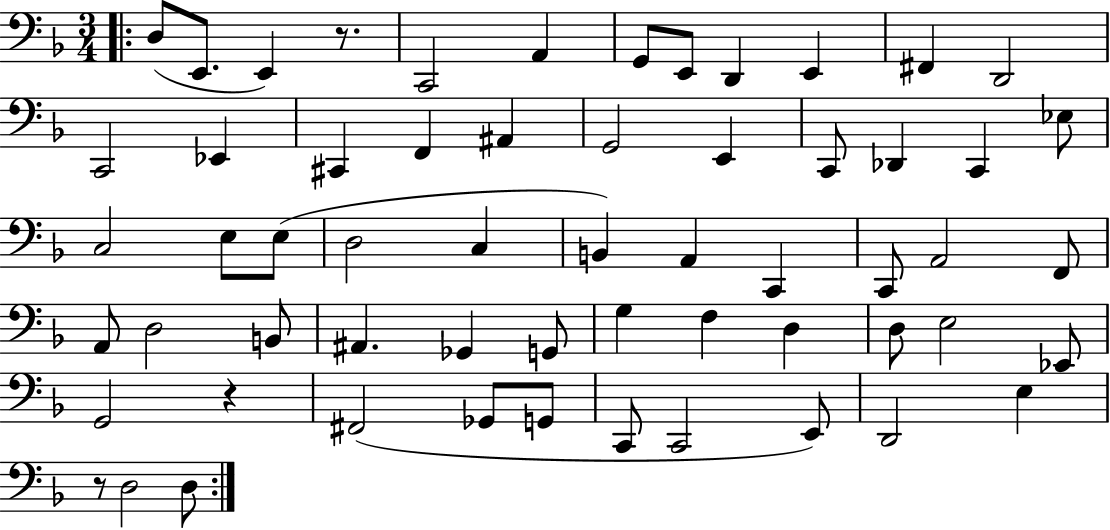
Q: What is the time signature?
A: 3/4